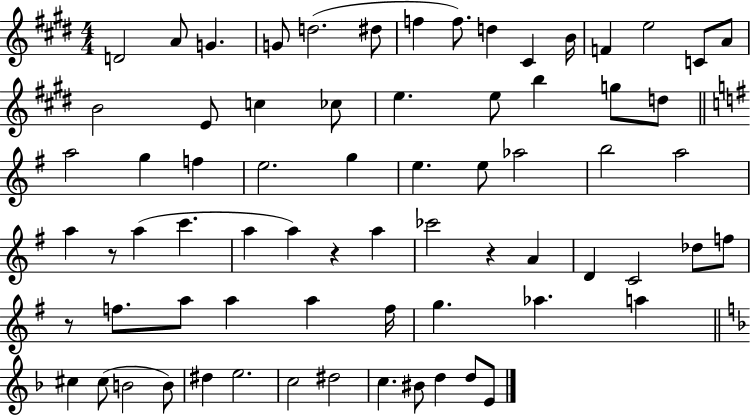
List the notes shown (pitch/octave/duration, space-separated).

D4/h A4/e G4/q. G4/e D5/h. D#5/e F5/q F5/e. D5/q C#4/q B4/s F4/q E5/h C4/e A4/e B4/h E4/e C5/q Cb5/e E5/q. E5/e B5/q G5/e D5/e A5/h G5/q F5/q E5/h. G5/q E5/q. E5/e Ab5/h B5/h A5/h A5/q R/e A5/q C6/q. A5/q A5/q R/q A5/q Cb6/h R/q A4/q D4/q C4/h Db5/e F5/e R/e F5/e. A5/e A5/q A5/q F5/s G5/q. Ab5/q. A5/q C#5/q C#5/e B4/h B4/e D#5/q E5/h. C5/h D#5/h C5/q. B#4/e D5/q D5/e E4/e